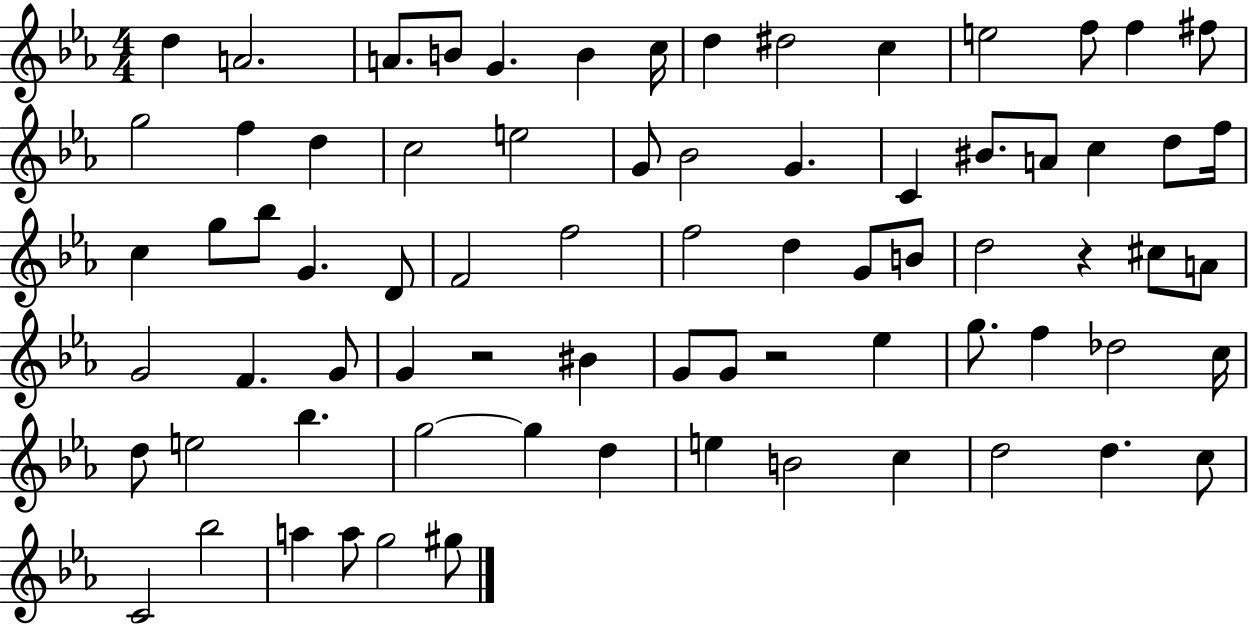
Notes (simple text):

D5/q A4/h. A4/e. B4/e G4/q. B4/q C5/s D5/q D#5/h C5/q E5/h F5/e F5/q F#5/e G5/h F5/q D5/q C5/h E5/h G4/e Bb4/h G4/q. C4/q B#4/e. A4/e C5/q D5/e F5/s C5/q G5/e Bb5/e G4/q. D4/e F4/h F5/h F5/h D5/q G4/e B4/e D5/h R/q C#5/e A4/e G4/h F4/q. G4/e G4/q R/h B#4/q G4/e G4/e R/h Eb5/q G5/e. F5/q Db5/h C5/s D5/e E5/h Bb5/q. G5/h G5/q D5/q E5/q B4/h C5/q D5/h D5/q. C5/e C4/h Bb5/h A5/q A5/e G5/h G#5/e